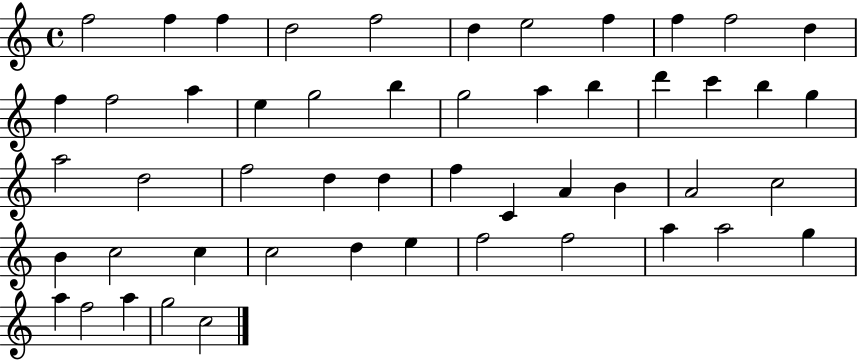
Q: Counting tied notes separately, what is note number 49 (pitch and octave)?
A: A5